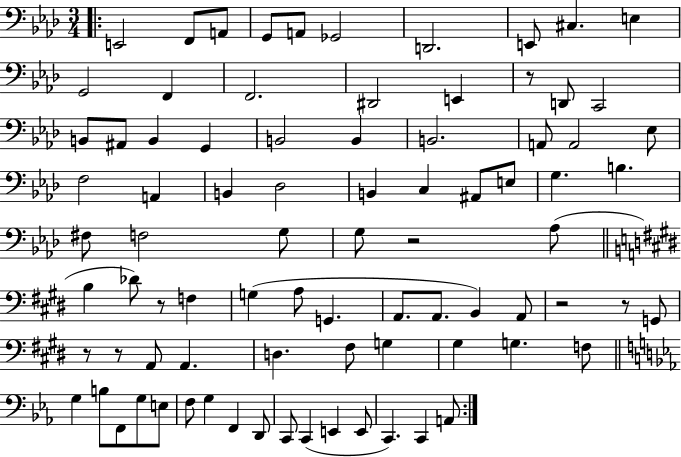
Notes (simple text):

E2/h F2/e A2/e G2/e A2/e Gb2/h D2/h. E2/e C#3/q. E3/q G2/h F2/q F2/h. D#2/h E2/q R/e D2/e C2/h B2/e A#2/e B2/q G2/q B2/h B2/q B2/h. A2/e A2/h Eb3/e F3/h A2/q B2/q Db3/h B2/q C3/q A#2/e E3/e G3/q. B3/q. F#3/e F3/h G3/e G3/e R/h Ab3/e B3/q Db4/e R/e F3/q G3/q A3/e G2/q. A2/e. A2/e. B2/q A2/e R/h R/e G2/e R/e R/e A2/e A2/q. D3/q. F#3/e G3/q G#3/q G3/q. F3/e G3/q B3/e F2/e G3/e E3/e F3/e G3/q F2/q D2/e C2/e C2/q E2/q E2/e C2/q. C2/q A2/e